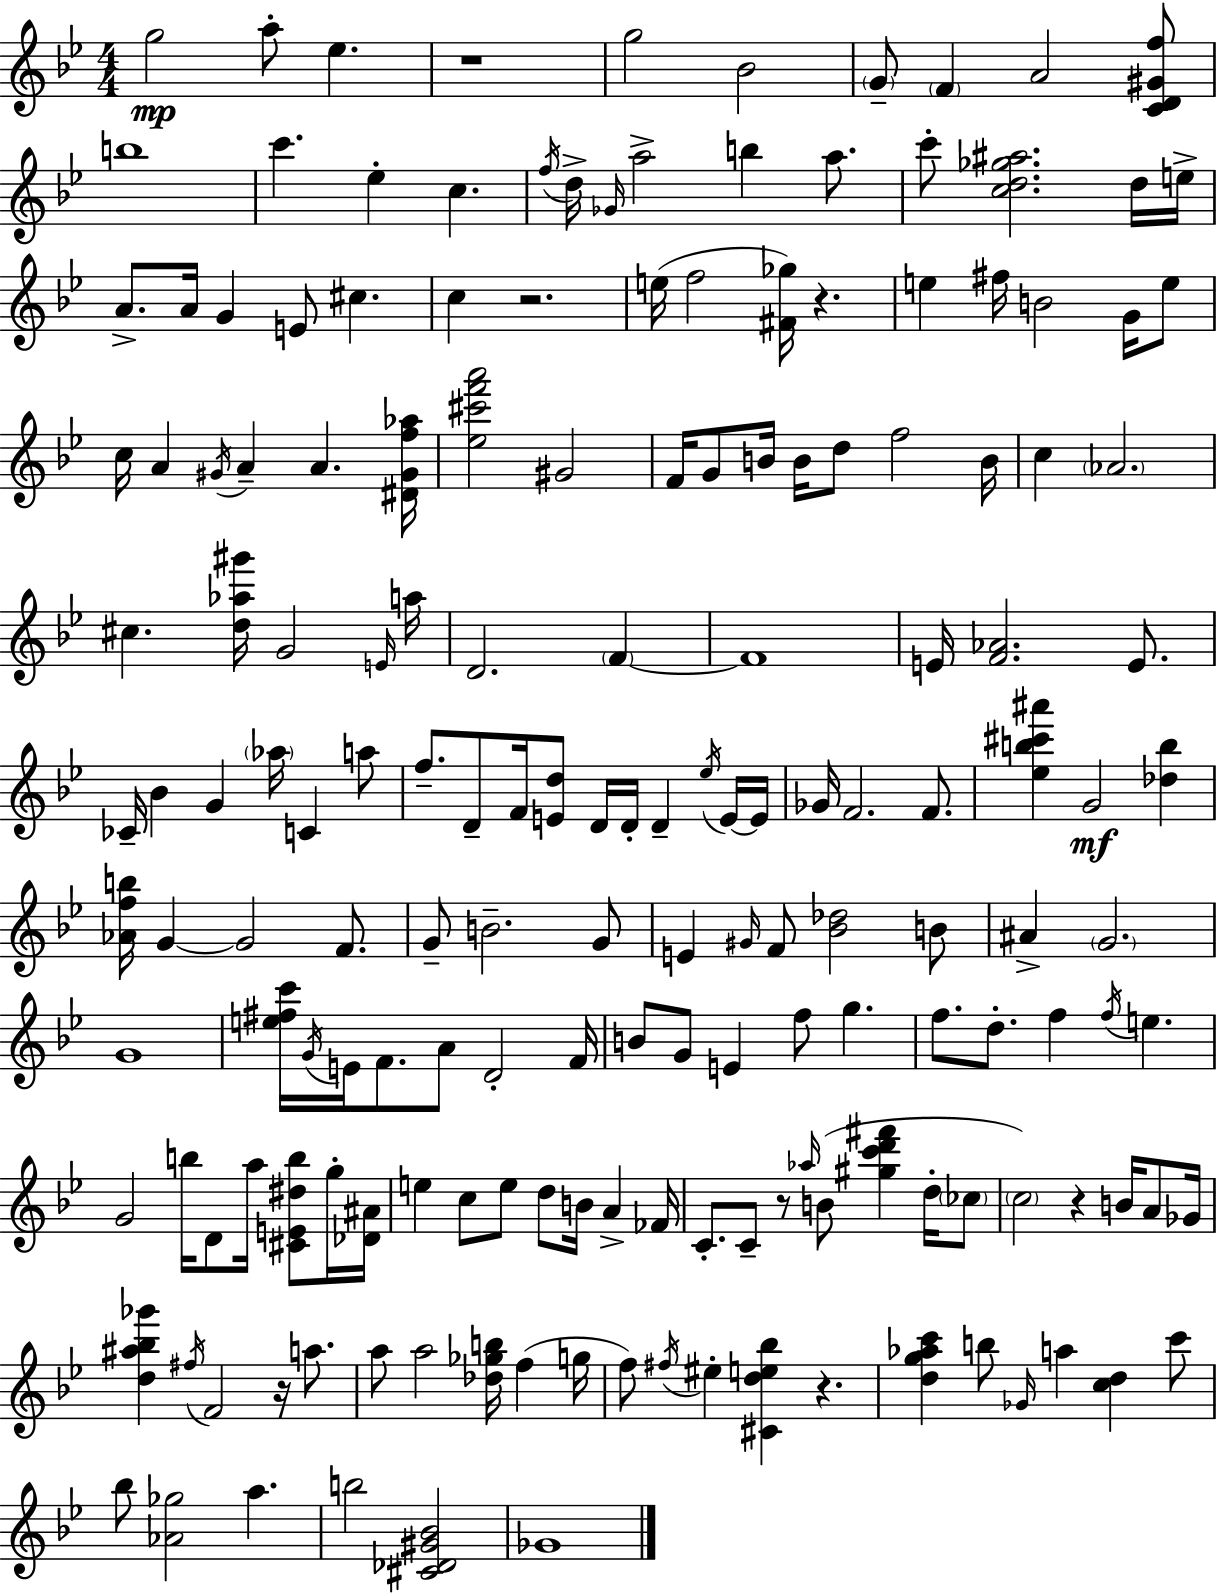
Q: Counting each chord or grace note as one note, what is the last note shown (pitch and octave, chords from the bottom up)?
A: Gb4